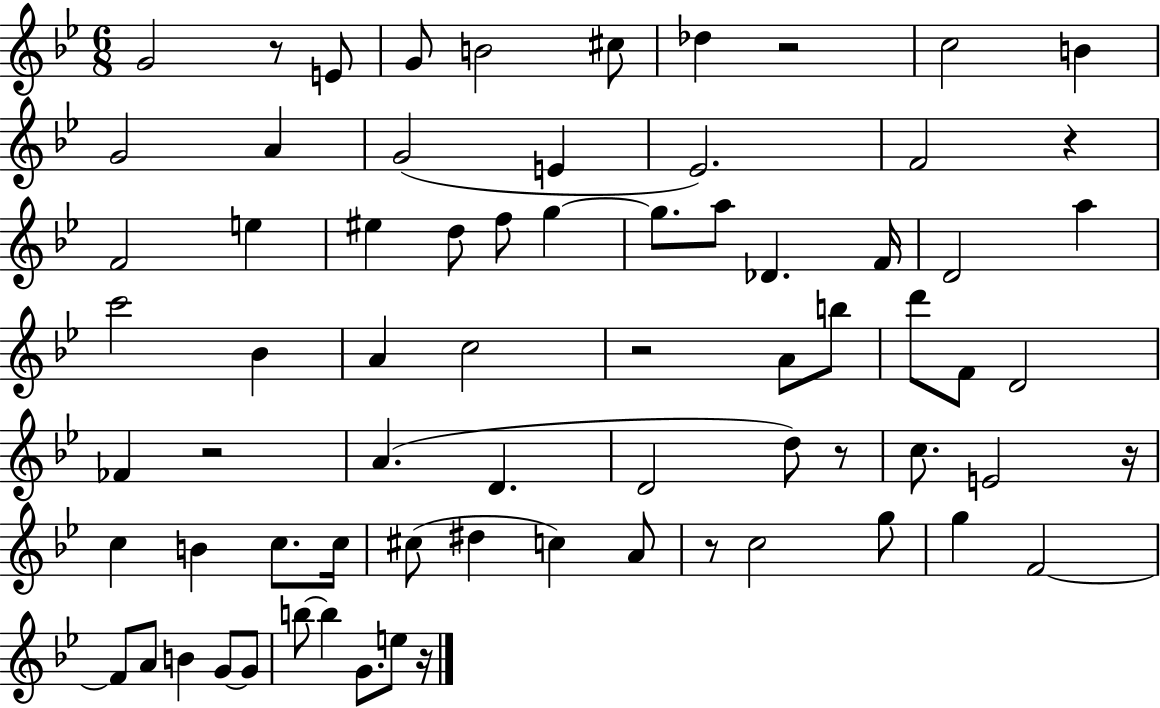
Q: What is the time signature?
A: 6/8